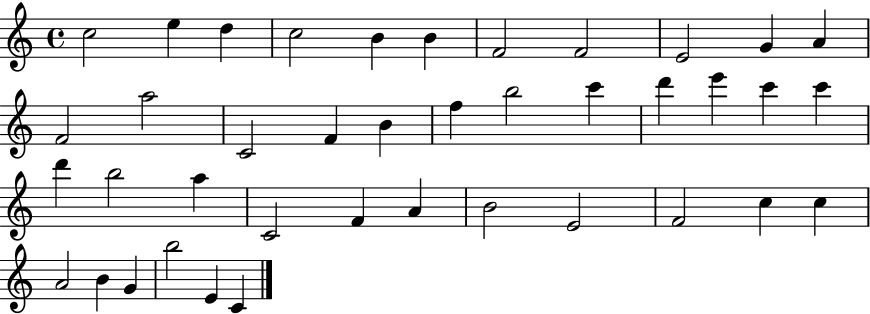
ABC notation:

X:1
T:
M:C
L:1/8
K:C
c4 e2 d2 | c4 B2 B2 | F4 F4 | E4 G2 A2 |
F4 a4 | C4 F2 B2 | f2 b4 c'2 | d'2 e'2 c'2 c'2 |
d'2 b4 a2 | C4 F2 A2 | B4 E4 | F4 c2 c2 |
A4 B2 G2 | b4 E2 C2 |]